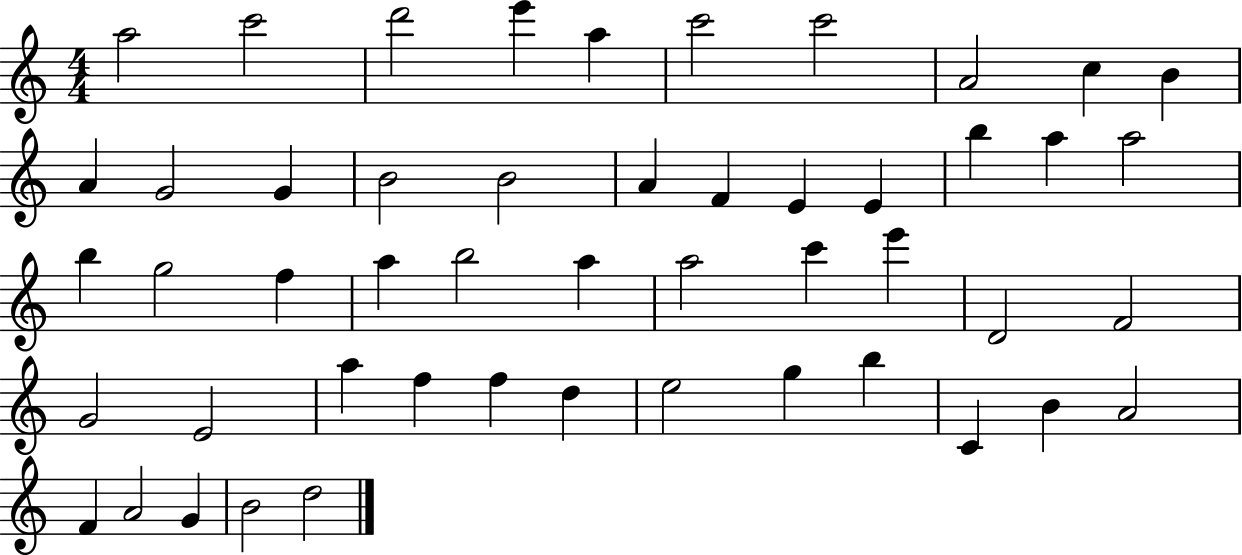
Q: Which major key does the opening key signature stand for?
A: C major